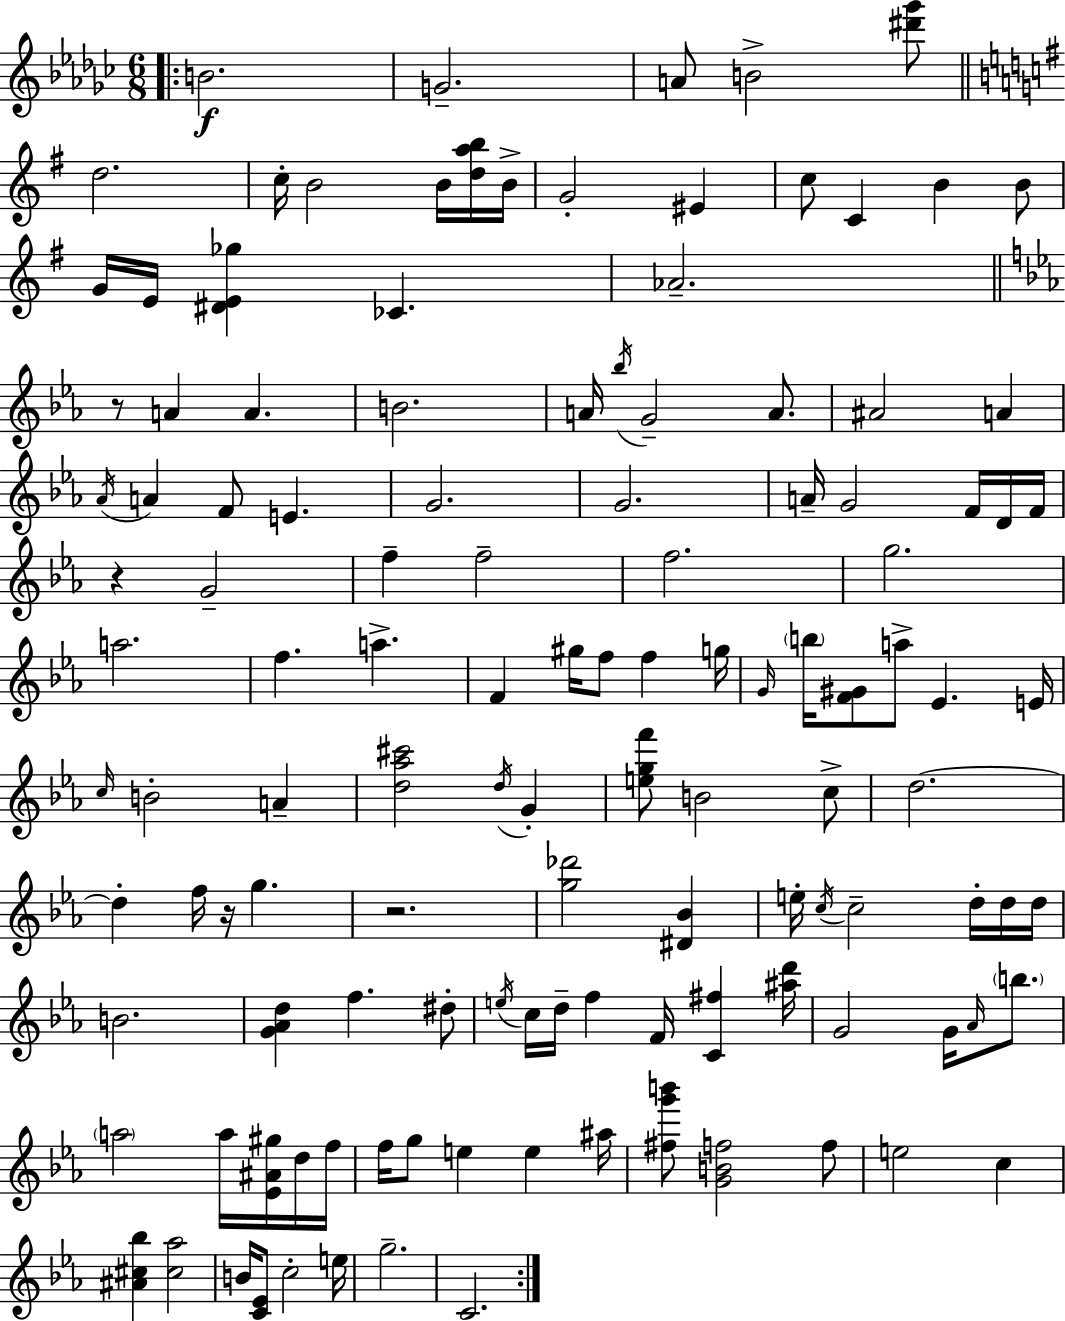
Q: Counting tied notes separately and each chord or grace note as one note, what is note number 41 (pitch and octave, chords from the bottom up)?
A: D4